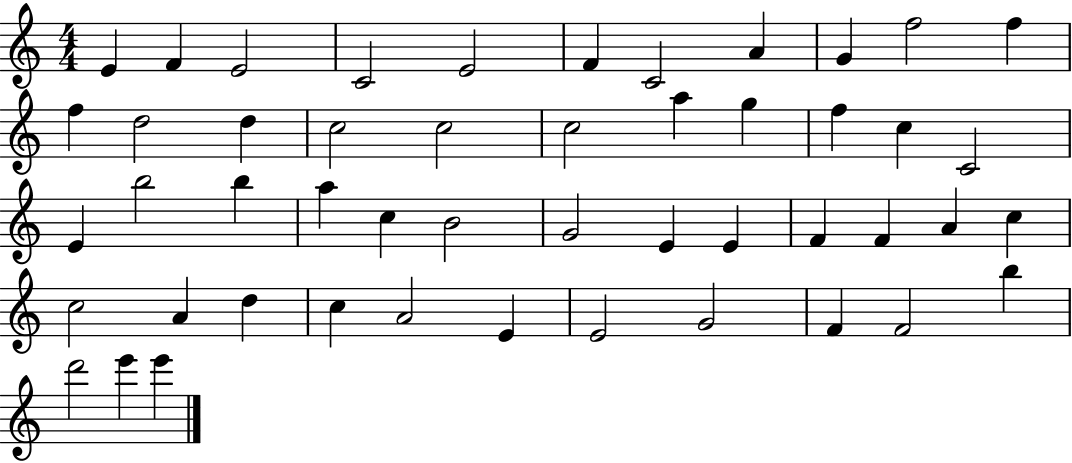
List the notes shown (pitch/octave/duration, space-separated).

E4/q F4/q E4/h C4/h E4/h F4/q C4/h A4/q G4/q F5/h F5/q F5/q D5/h D5/q C5/h C5/h C5/h A5/q G5/q F5/q C5/q C4/h E4/q B5/h B5/q A5/q C5/q B4/h G4/h E4/q E4/q F4/q F4/q A4/q C5/q C5/h A4/q D5/q C5/q A4/h E4/q E4/h G4/h F4/q F4/h B5/q D6/h E6/q E6/q